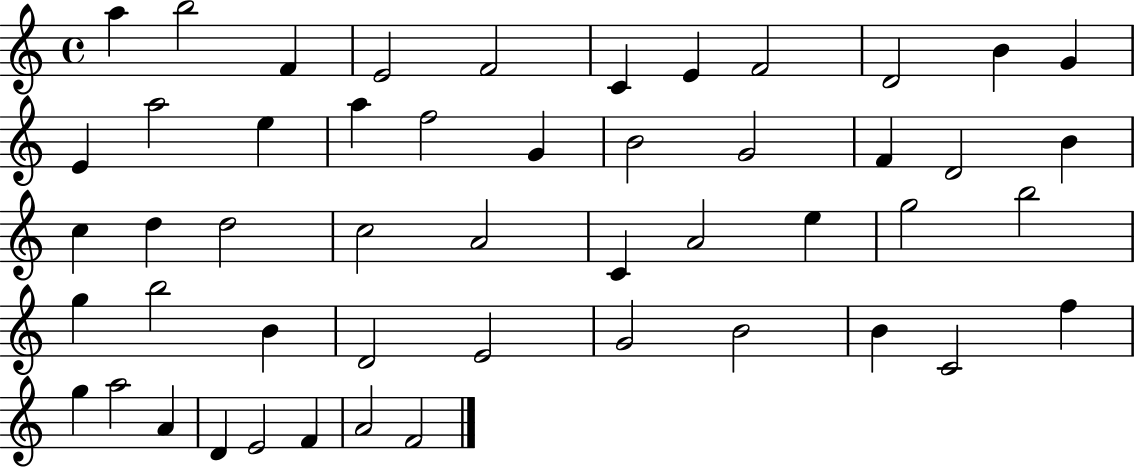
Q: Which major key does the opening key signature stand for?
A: C major